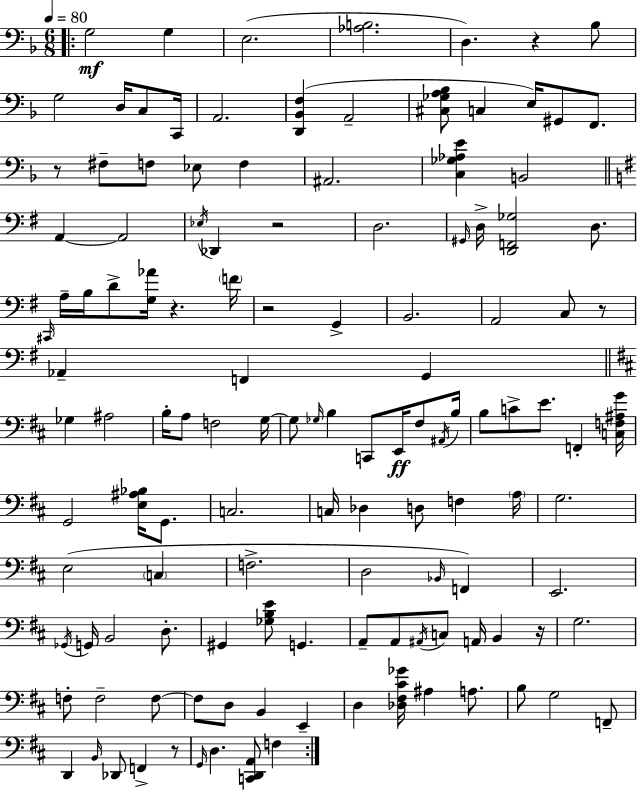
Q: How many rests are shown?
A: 8